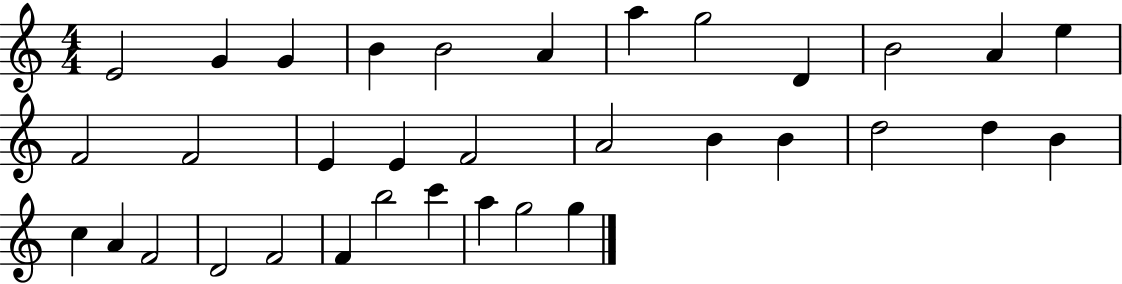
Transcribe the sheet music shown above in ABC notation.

X:1
T:
M:4/4
L:1/8
K:C
E4 G2 G2 | B2 B4 A2 | a2 g4 D2 | B4 A2 e2 |
F4 F4 | E2 E2 F4 | A4 B2 B2 | d4 d2 B2 |
c2 A2 F4 | D4 F4 | F2 b4 c'2 | a2 g4 g2 |]